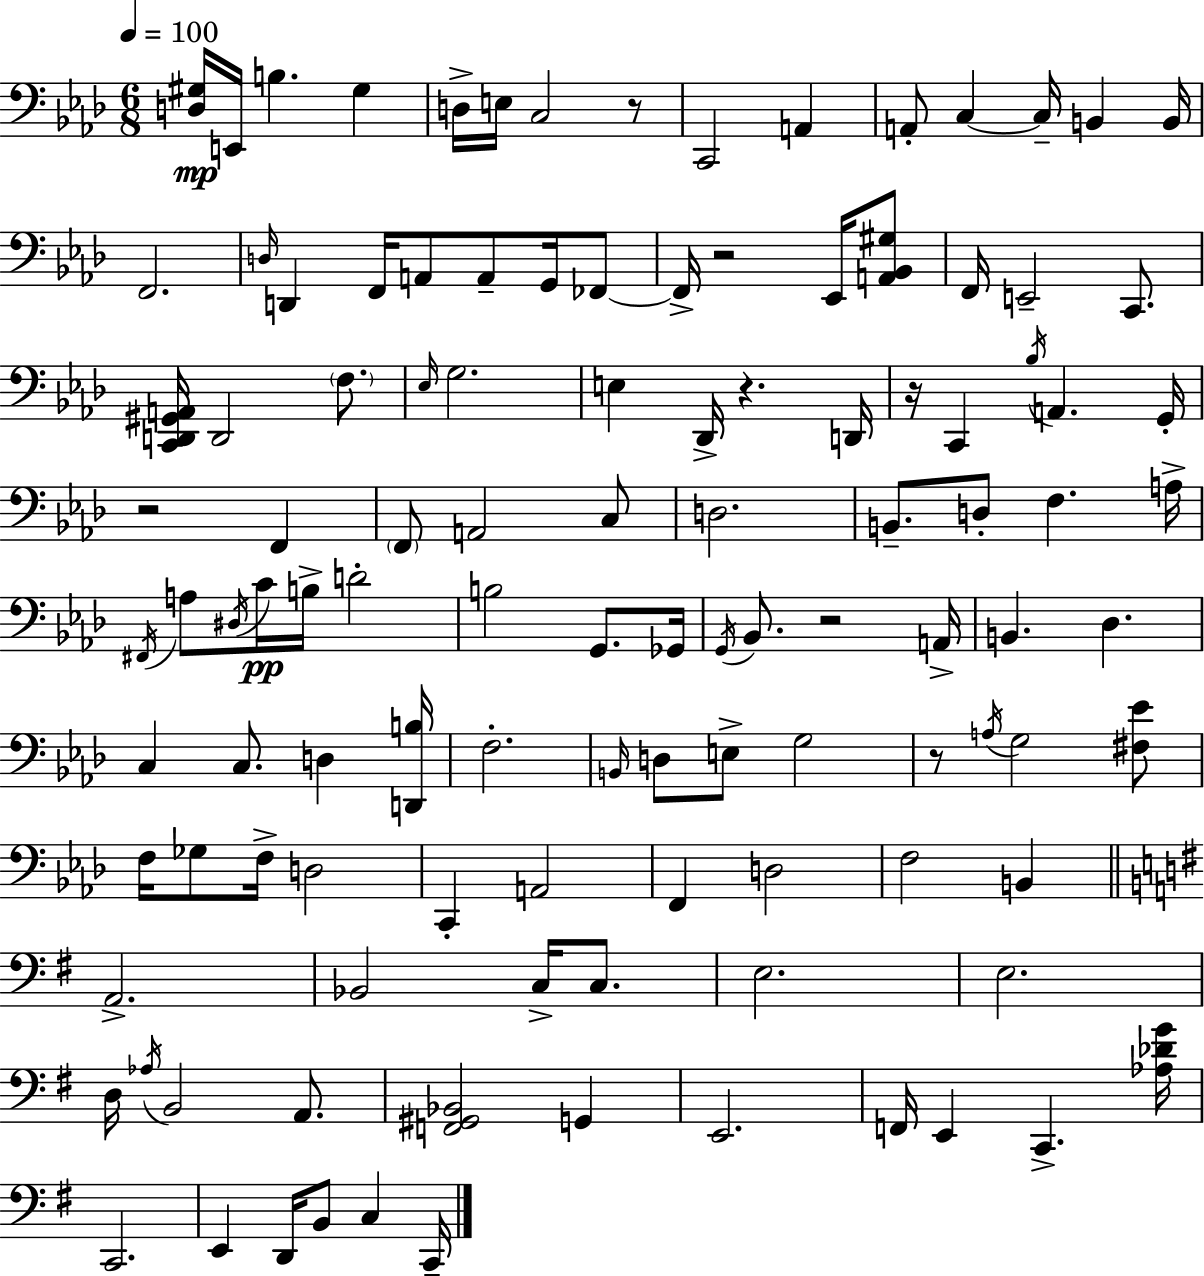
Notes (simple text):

[D3,G#3]/s E2/s B3/q. G#3/q D3/s E3/s C3/h R/e C2/h A2/q A2/e C3/q C3/s B2/q B2/s F2/h. {D3/s} D2/q F2/s A2/e A2/e G2/s Fb2/e Fb2/s R/h Eb2/s [A2,Bb2,G#3]/e F2/s E2/h C2/e. [C2,D2,G#2,A2]/s D2/h F3/e. {Eb3/s} G3/h. E3/q Db2/s R/q. D2/s R/s C2/q {Bb3/s} A2/q. G2/s R/h F2/q F2/e A2/h C3/e D3/h. B2/e. D3/e F3/q. A3/s {F#2/s} A3/e {D#3/s} C4/s B3/s D4/h B3/h G2/e. Gb2/s {G2/s} Bb2/e. R/h A2/s B2/q. Db3/q. C3/q C3/e. D3/q [D2,B3]/s F3/h. {B2/s} D3/e E3/e G3/h R/e {A3/s} G3/h [F#3,Eb4]/e F3/s Gb3/e F3/s D3/h C2/q A2/h F2/q D3/h F3/h B2/q A2/h. Bb2/h C3/s C3/e. E3/h. E3/h. D3/s {Ab3/s} B2/h A2/e. [F2,G#2,Bb2]/h G2/q E2/h. F2/s E2/q C2/q. [Ab3,Db4,G4]/s C2/h. E2/q D2/s B2/e C3/q C2/s